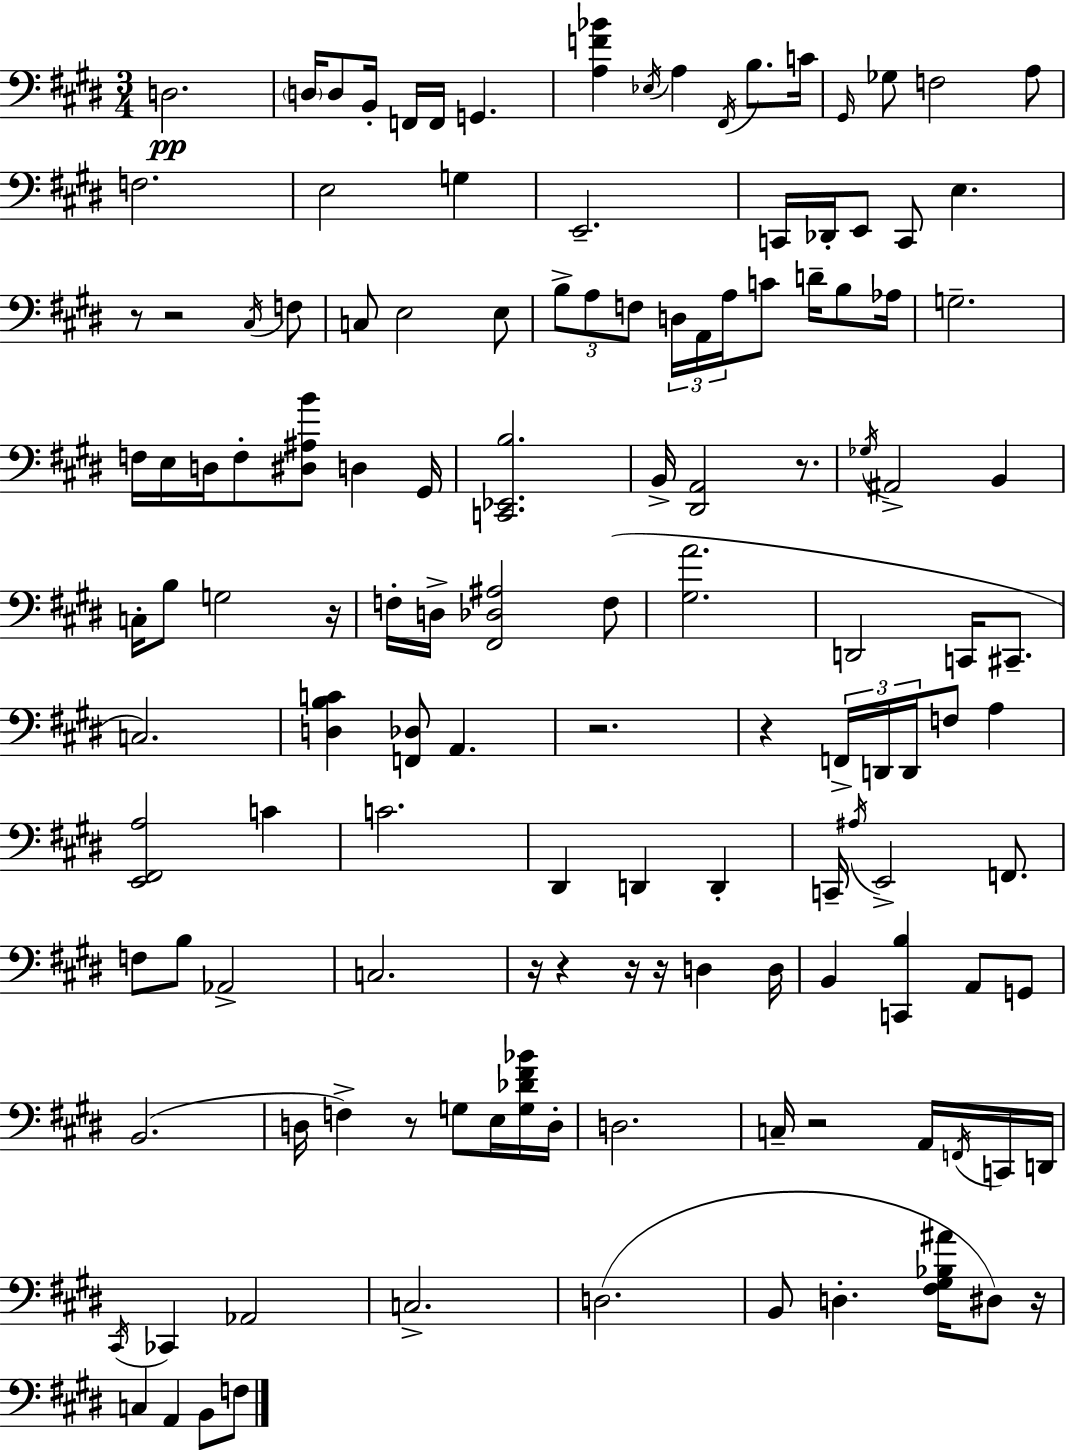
{
  \clef bass
  \numericTimeSignature
  \time 3/4
  \key e \major
  d2.\pp | \parenthesize d16 d8 b,16-. f,16 f,16 g,4. | <a f' bes'>4 \acciaccatura { ees16 } a4 \acciaccatura { fis,16 } b8. c'16 | \grace { gis,16 } ges8 f2 a8 | \break f2. | e2 g4 | e,2.-- | c,16 des,16-. e,8 c,8 e4. | \break r8 r2 \acciaccatura { cis16 } f8 | c8 e2 e8 | \tuplet 3/2 { b8-> a8 f8 } \tuplet 3/2 { d16 a,16 a16 } c'8 d'16-- b8 aes16 | g2.-- | \break f16 e16 d16 f8-. <dis ais b'>8 d4 gis,16 | <c, ees, b>2. | b,16-> <dis, a,>2 r8. | \acciaccatura { ges16 } ais,2-> b,4 | \break c16-. b8 g2 r16 | f16-. d16-> <fis, des ais>2 f8( | <gis a'>2. | d,2 c,16 cis,8.-- | \break c2.) | <d b c'>4 <f, des>8 a,4. | r2. | r4 \tuplet 3/2 { f,16-> d,16 d,16 } f8 a4 | \break <e, fis, a>2 c'4 | c'2. | dis,4 d,4 d,4-. | c,16-- \acciaccatura { ais16 } e,2-> f,8. | \break f8 b8 aes,2-> | c2. | r16 r4 r16 r16 d4 d16 | b,4 <c, b>4 a,8 g,8 | \break b,2.( | d16 f4->) r8 g8 e16 <g des' fis' bes'>16 d16-. | d2. | c16-- r2 a,16 \acciaccatura { f,16 } c,16 d,16 | \break \acciaccatura { cis,16 } ces,4 aes,2 | c2.-> | d2.( | b,8 d4.-. <fis gis bes ais'>16 dis8) r16 | \break c4 a,4 b,8 f8 | \bar "|."
}